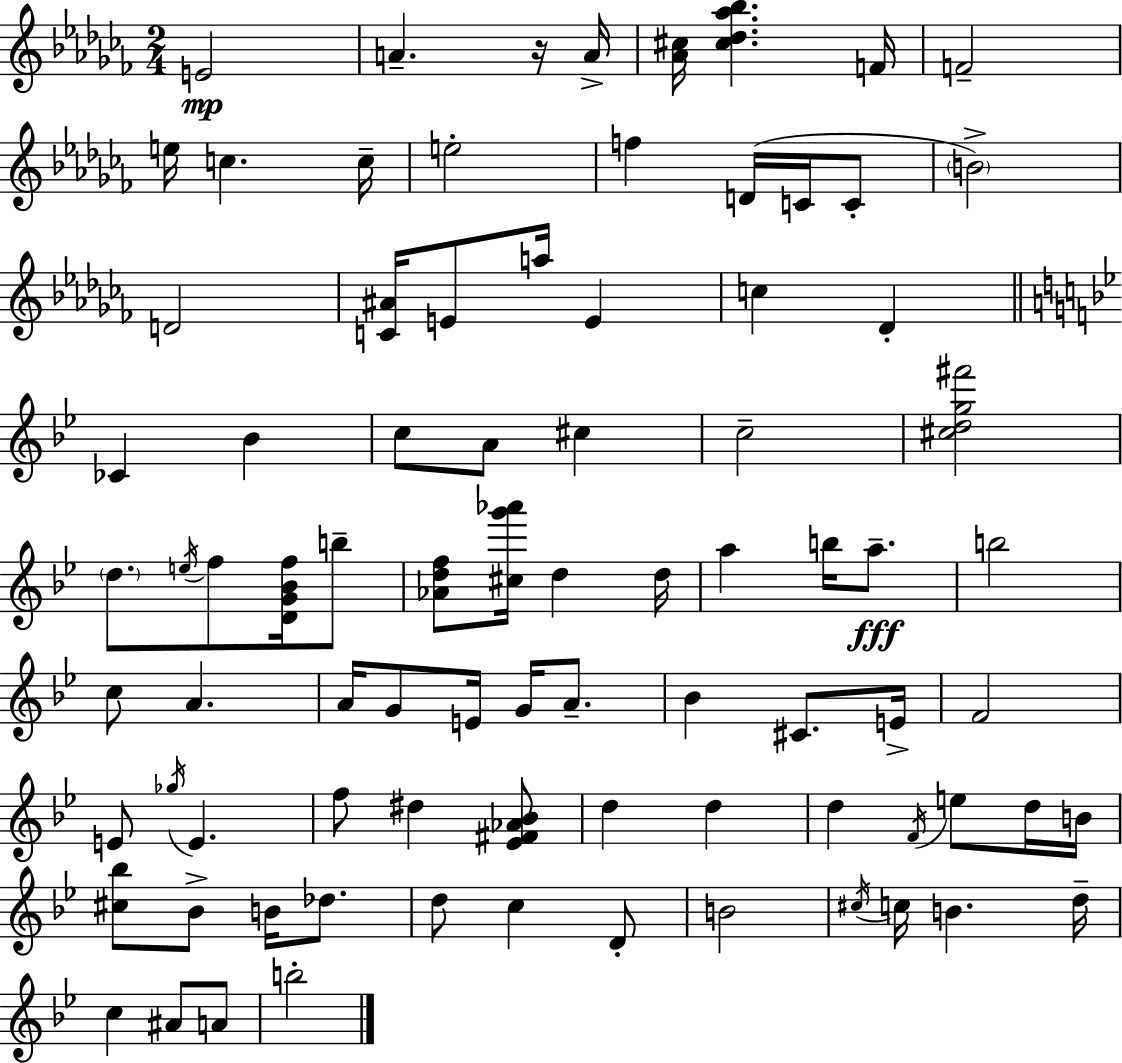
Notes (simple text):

E4/h A4/q. R/s A4/s [Ab4,C#5]/s [C#5,Db5,Ab5,Bb5]/q. F4/s F4/h E5/s C5/q. C5/s E5/h F5/q D4/s C4/s C4/e B4/h D4/h [C4,A#4]/s E4/e A5/s E4/q C5/q Db4/q Cb4/q Bb4/q C5/e A4/e C#5/q C5/h [C#5,D5,G5,F#6]/h D5/e. {E5/s} F5/e [D4,G4,Bb4,F5]/s B5/e [Ab4,D5,F5]/e [C#5,G6,Ab6]/s D5/q D5/s A5/q B5/s A5/e. B5/h C5/e A4/q. A4/s G4/e E4/s G4/s A4/e. Bb4/q C#4/e. E4/s F4/h E4/e {Gb5/s} E4/q. F5/e D#5/q [Eb4,F#4,Ab4,Bb4]/e D5/q D5/q D5/q {F4/s} E5/e D5/s B4/s [C#5,Bb5]/e Bb4/e B4/s Db5/e. D5/e C5/q D4/e B4/h {C#5/s} C5/s B4/q. D5/s C5/q A#4/e A4/e B5/h